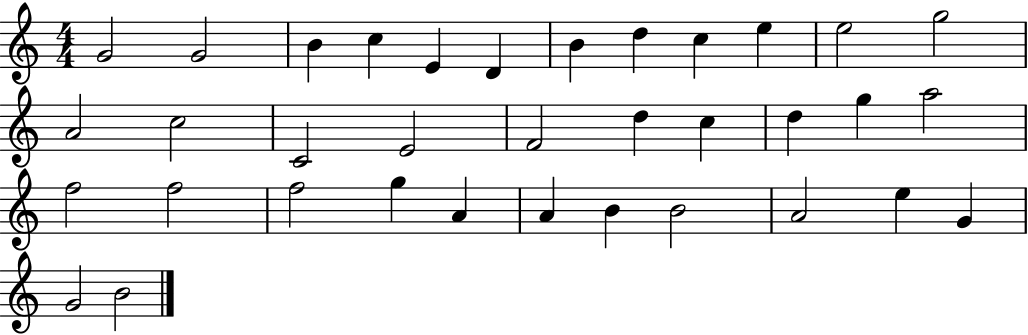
X:1
T:
M:4/4
L:1/8
K:C
G4 G4 | B2 c2 E2 D2 | B2 d2 c2 e2 | e4 g4 |
A4 c4 | C4 E4 | F4 d2 c2 | d2 g2 a4 |
f4 f4 | f4 g2 A2 | A2 B2 B4 | A4 e2 G2 |
G4 B4 |]